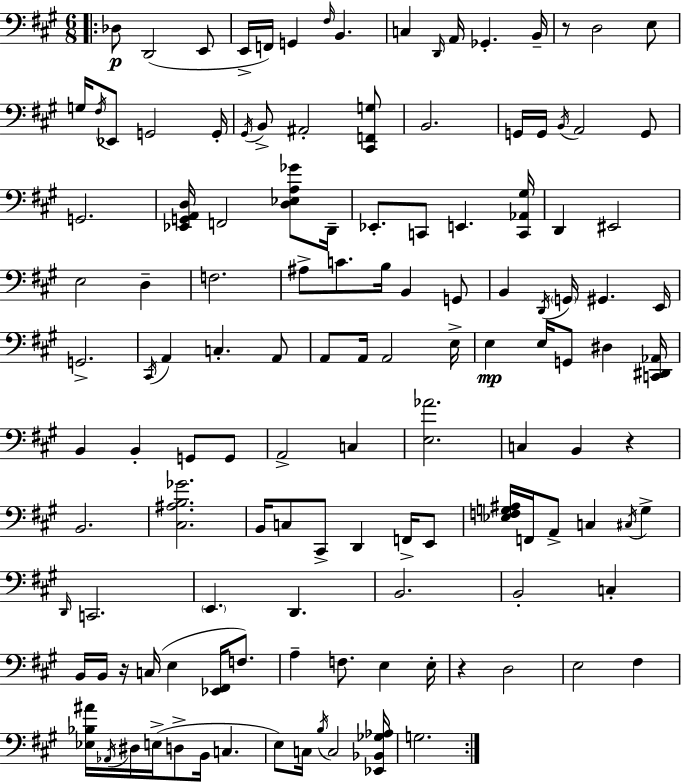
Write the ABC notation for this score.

X:1
T:
M:6/8
L:1/8
K:A clef=bass
|: !p!_D, (=D,,4 E,, | !accent!E,,/2 =F,,/2) =G,,2 {^F,/2} B,,3 | =C,2 {D,,/2} A,,/2 ._G,,3 !tenuto!B,,/2 | z D,4 E, |
=G,/2 {/F,/2} _E,, =G,,4 .=G,,/2 | {/G,,/2} !accent!B,, .^A,,4 [C,,=F,,=G,] | B,,6 | =G,,/2 =G,,/2 {/B,,/2} A,,4 =G,, |
=G,,6 | [_E,,=G,,A,,D,]/2 =F,,4 [D,_E,A,_G] !tenuto!D,,/2 | ._E,,3/2 =C,, =E,,3 [=C,,_A,,G,]/2 | D,,2 ^E,,4 |
E,4 !tenuto!D,2 | =F,6 | !accent!^A, =C3/2 B,/2 B,,2 =G,, | B,,2 {/D,,/2} =G,,/2 ^G,,3 E,,/2 |
!accent!=G,,6 | {/C,,/2} A,,2 .=C,3 A,, | A,, A,,/2 A,,4 !accent!E,/2 | !mp!E,2 E,/2 =G,, ^D,2 [=C,,^D,,_A,,]/2 |
B,,2 .B,,2 =G,, =G,, | !accent!A,,4 =C,2 | [E,_A]6 | =C,2 B,,2 z2 |
B,,6 | [C,^A,B,_G]6 | B,,/2 =C, !accent!^C,, D,,2 !accent!=F,,/2 E,, | [_E,=F,=G,^A,]/2 =F,,/2 !accent!=A,, =C,2 {/^C,/2} !accent!=G,2 |
{D,,/2} =C,,6 | E,,3 D,,3 | B,,6 | .B,,4 .=C,2 |
B,,/2 B,,/2 z/2 (=C,/2 E,2 [_E,,F,,]/2 =F,3/2) | !tenuto!A,2 =F,3/2 E,2 .E,/2 | z2 D,4 | E,4 F,2 |
[_E,_B,^A]/2 {/_A,,/2} ^D,/2 (!accent!=E,/2 !accent!=D, =B,,/2 =C,3 | E,) =C,/2 {/B,/2} =C,4 [_E,,_B,,_G,_A,]/2 | =G,6 :|